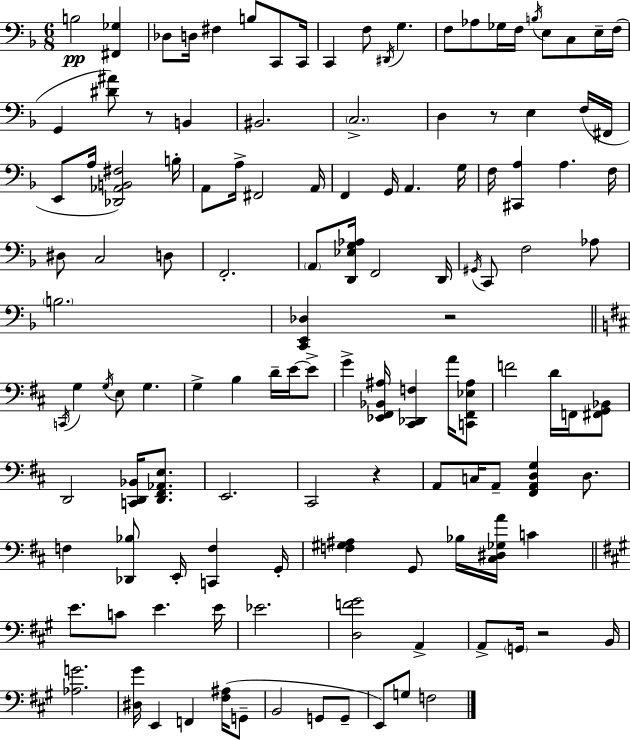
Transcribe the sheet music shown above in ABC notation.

X:1
T:
M:6/8
L:1/8
K:F clef=bass
!pp!=B,4 [^F,,_G,]2 | _D, =D,/2 ^F,2 =B, C,, C,,/2 | C,,2 F, {/^D,,/2} G,3 | F, _A, _G,/2 F,/2 {/=B,/2} E, C, !tenuto!E,/2 (F,/2 |
G,,2 [^D^A]) z =B,,2 | ^B,,6 | !accent!C,6 | D,2 z E,2 (F,/2 ^F,,/2 |
E,, A,/2 [_D,,_A,,=B,,^F,]4) .=B,/2 | A,, !accent!A,/2 ^F,,4 A,,/2 | F,,2 G,,/2 A,,3 G,/2 | F,/2 [^C,,A,]2 A,3 F,/2 |
^D, C,4 =D, | .F,,6 | A,, [D,,_E,G,_A,]/2 F,,4 D,,/2 | {/^G,,/2} C,, F,4 _A, |
=B,6 | [C,,E,,_D,]2 z4 ||
K:D clef=bass
{/=C,,/2} G,2 {/G,/2} E, G,3 | !accent!G,2 B,2 !tenuto!D/2 E/2- !accent!E | !accent!G2 [_E,,F,,_B,,^A,]/2 [C,,_D,,=F,]2 =A/2 [=C,,^F,,_E,^A,] | =F4 D/2 =F,,/2 [^F,,G,,_B,,] |
D,,4 [=C,,D,,_B,,]/2 [D,,F,,_A,,E,]3/2 | E,,6 | C,,4 z2 | A,, =C,/2 !tenuto!A,, [F,,A,,D,G,]2 D,3/2 |
=F,2 [_D,,_B,] .E,,/2 [=C,,=F,]2 .G,,/2 | [=F,^G,^A,]2 =G,, _B,/2 [C,^D,_G,=A]/2 =C2 ||
K:A clef=bass
E3/2 =C E3 E/2 | _E6 | [D,=FG]4 !accent!A,,2 | !accent!A,, =G,,/2 z4 B,,/2 |
[_A,=G]6 | [^D,G]/2 E,,2 =F,,2 ([^F,^A,]/2 !tenuto!=G,, | B,,4 =G,, !tenuto!=G,, | E,,) =G, =F,4 |]